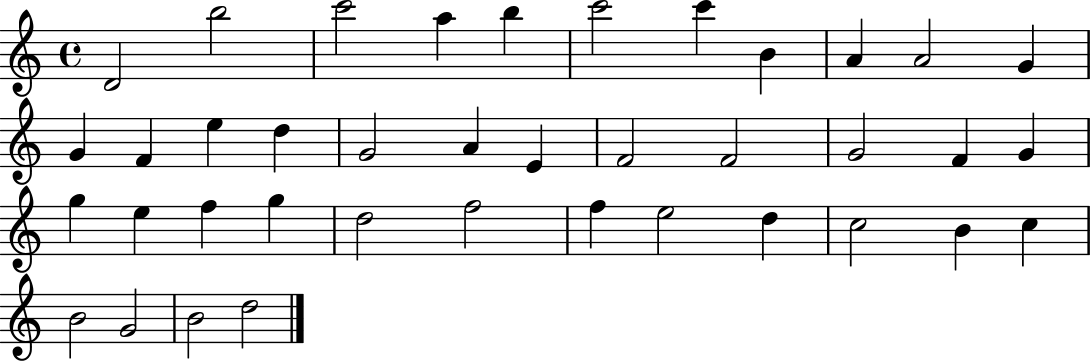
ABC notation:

X:1
T:
M:C
L:1/8
K:C
D4 b4 | c'4 a2 b2 | c'4 c'2 B2 | A2 A4 G2 |
G2 F2 e2 d2 | G4 A2 E2 | F4 F4 | G4 F2 G2 |
g2 e2 f2 g2 | d4 f4 | f2 e4 d2 | c4 B2 c2 |
B4 G4 | B4 d4 |]